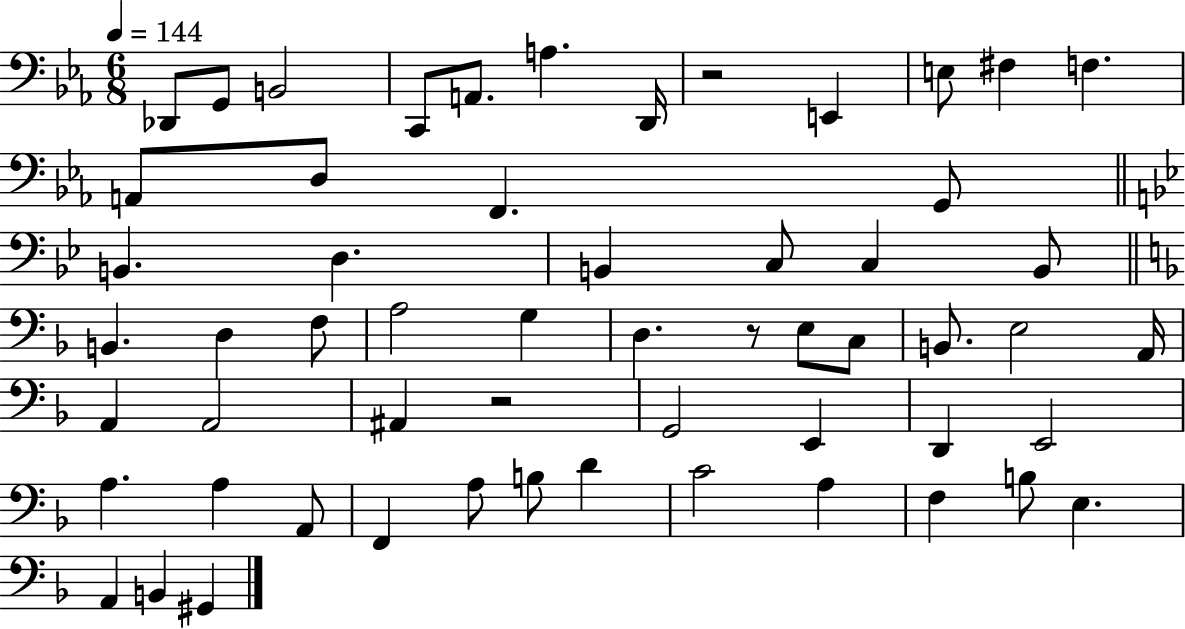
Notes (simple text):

Db2/e G2/e B2/h C2/e A2/e. A3/q. D2/s R/h E2/q E3/e F#3/q F3/q. A2/e D3/e F2/q. G2/e B2/q. D3/q. B2/q C3/e C3/q B2/e B2/q. D3/q F3/e A3/h G3/q D3/q. R/e E3/e C3/e B2/e. E3/h A2/s A2/q A2/h A#2/q R/h G2/h E2/q D2/q E2/h A3/q. A3/q A2/e F2/q A3/e B3/e D4/q C4/h A3/q F3/q B3/e E3/q. A2/q B2/q G#2/q